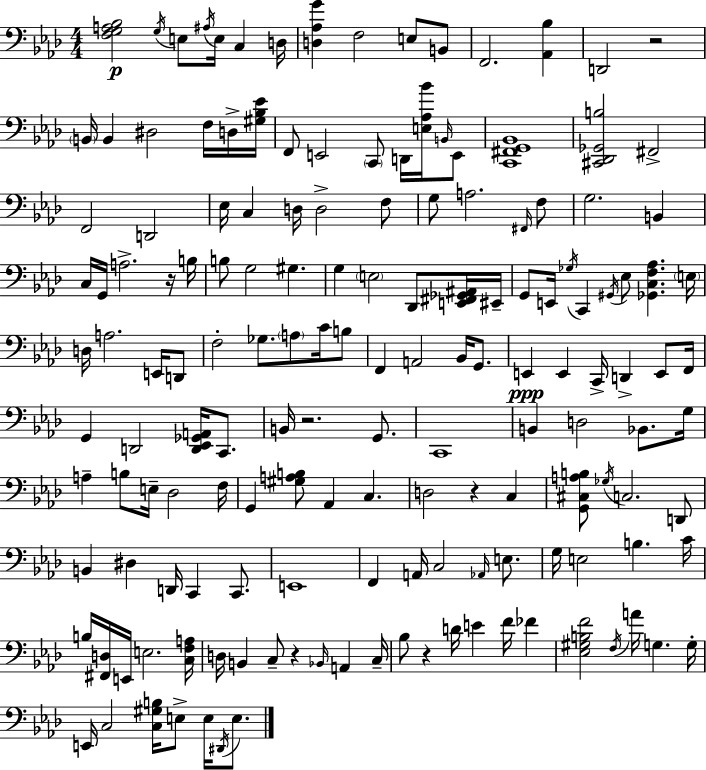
[F3,G3,A3,Bb3]/h {G3/s} E3/e {A#3/s} E3/s C3/q D3/s [D3,Ab3,G4]/q F3/h E3/e B2/e F2/h. [Ab2,Bb3]/q D2/h R/h B2/s B2/q D#3/h F3/s D3/s [G#3,Bb3,Eb4]/s F2/e E2/h C2/e D2/s [E3,Ab3,Bb4]/s {B2/s} E2/e [C2,F#2,G2,Bb2]/w [C#2,Db2,Gb2,B3]/h F#2/h F2/h D2/h Eb3/s C3/q D3/s D3/h F3/e G3/e A3/h. {F#2/s} F3/e G3/h. B2/q C3/s G2/s A3/h. R/s B3/s B3/e G3/h G#3/q. G3/q E3/h Db2/e [E2,F#2,Gb2,A#2]/s E#2/s G2/e E2/s {Gb3/s} C2/q {G#2/s} Eb3/e [Gb2,C3,F3,Ab3]/q. E3/s D3/s A3/h. E2/s D2/e F3/h Gb3/e. A3/e C4/s B3/e F2/q A2/h Bb2/s G2/e. E2/q E2/q C2/s D2/q E2/e F2/s G2/q D2/h [D2,Eb2,Gb2,A2]/s C2/e. B2/s R/h. G2/e. C2/w B2/q D3/h Bb2/e. G3/s A3/q B3/e E3/s Db3/h F3/s G2/q [G#3,A3,B3]/e Ab2/q C3/q. D3/h R/q C3/q [G2,C#3,A3,B3]/e {Gb3/s} C3/h. D2/e B2/q D#3/q D2/s C2/q C2/e. E2/w F2/q A2/s C3/h {Ab2/s} E3/e. G3/s E3/h B3/q. C4/s B3/s [F#2,D3]/s E2/s E3/h. [C3,F3,A3]/s D3/s B2/q C3/e R/q {Bb2/s} A2/q C3/s Bb3/e R/q D4/s E4/q F4/s Fb4/q [Eb3,G#3,B3,F4]/h {F3/s} A4/s G3/q. G3/s E2/s C3/h [C3,G#3,B3]/s E3/e E3/s {D#2/s} E3/e.